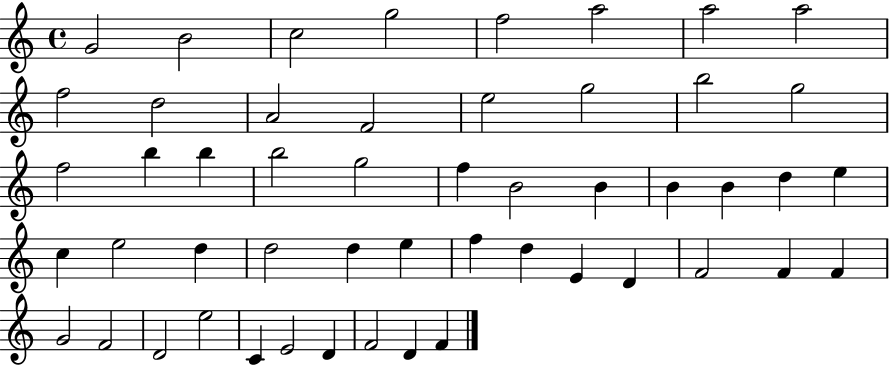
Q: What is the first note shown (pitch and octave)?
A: G4